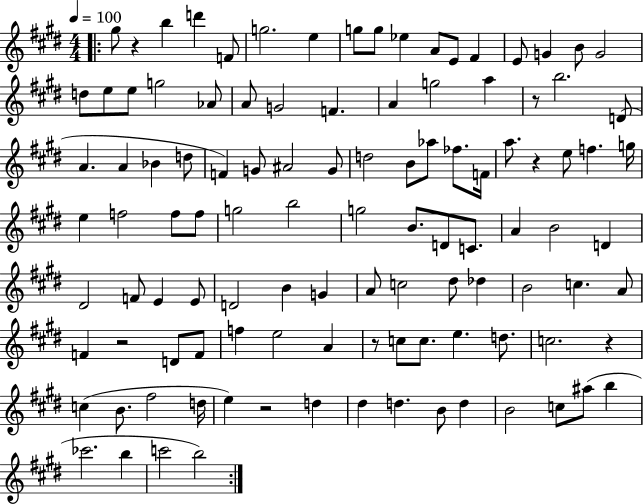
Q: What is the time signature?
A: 4/4